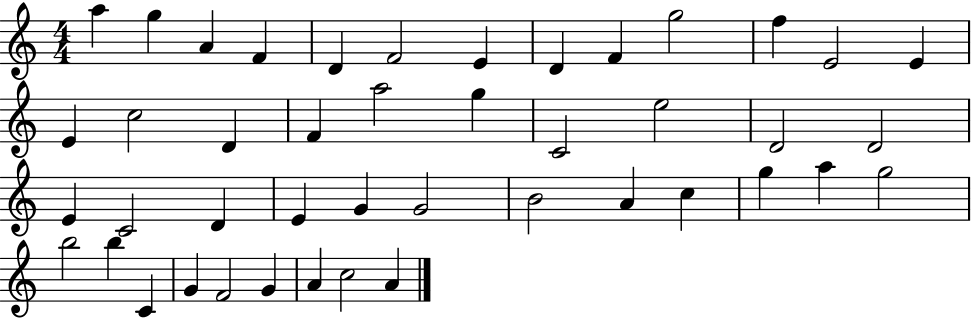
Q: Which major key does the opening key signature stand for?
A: C major